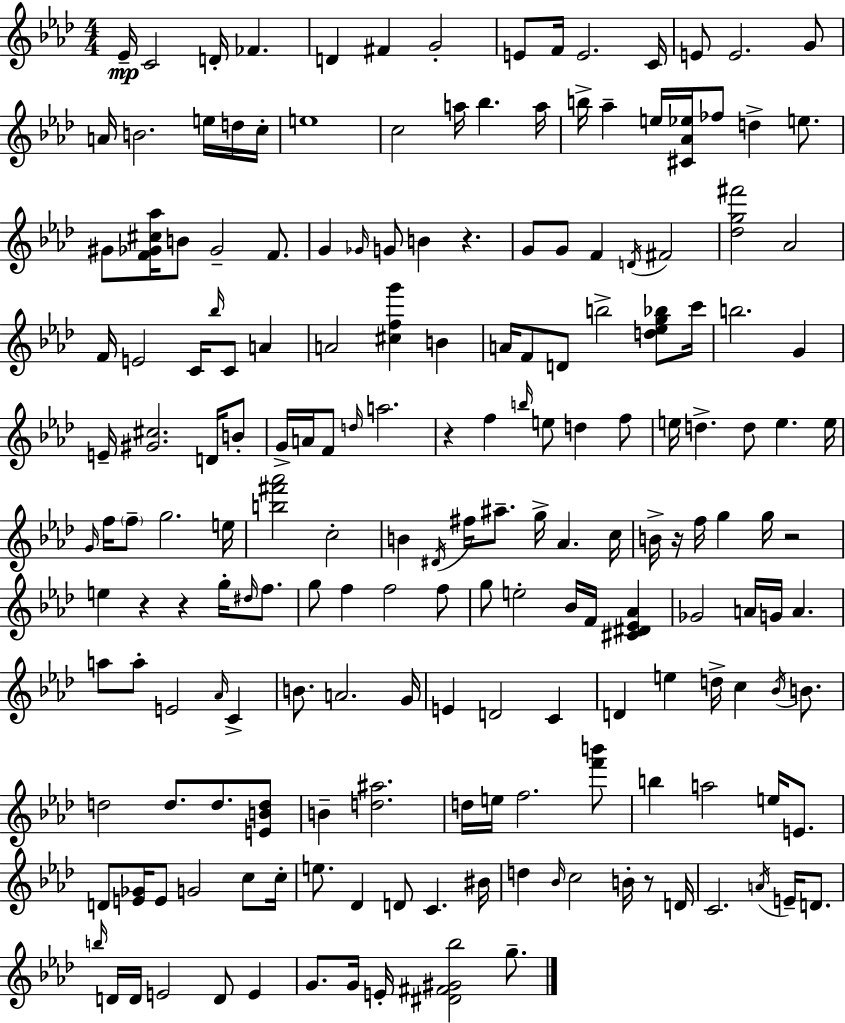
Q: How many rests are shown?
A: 7